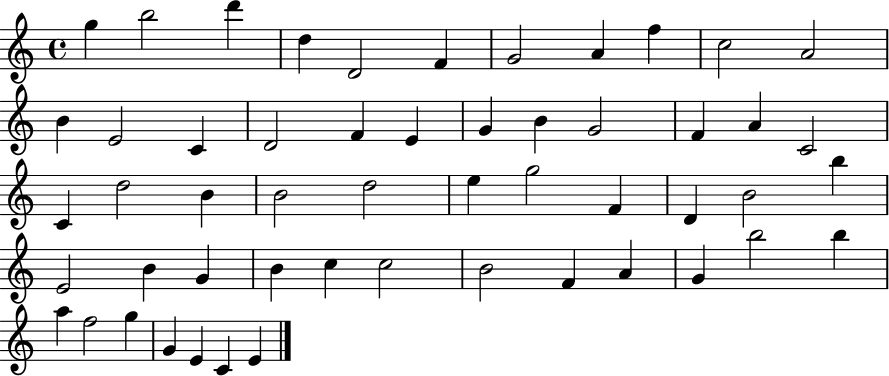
G5/q B5/h D6/q D5/q D4/h F4/q G4/h A4/q F5/q C5/h A4/h B4/q E4/h C4/q D4/h F4/q E4/q G4/q B4/q G4/h F4/q A4/q C4/h C4/q D5/h B4/q B4/h D5/h E5/q G5/h F4/q D4/q B4/h B5/q E4/h B4/q G4/q B4/q C5/q C5/h B4/h F4/q A4/q G4/q B5/h B5/q A5/q F5/h G5/q G4/q E4/q C4/q E4/q